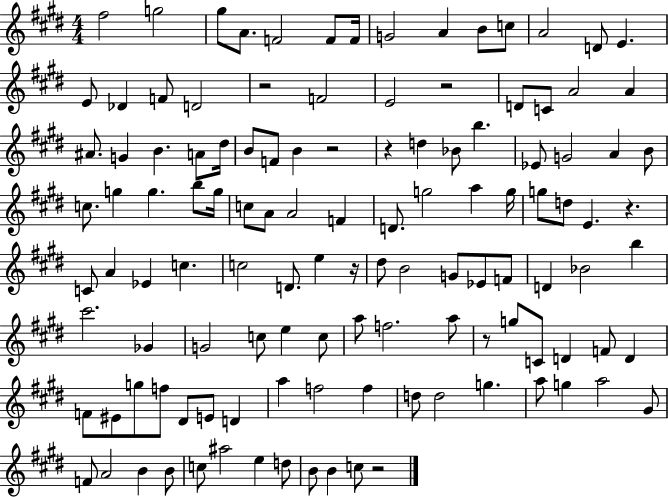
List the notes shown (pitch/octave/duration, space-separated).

F#5/h G5/h G#5/e A4/e. F4/h F4/e F4/s G4/h A4/q B4/e C5/e A4/h D4/e E4/q. E4/e Db4/q F4/e D4/h R/h F4/h E4/h R/h D4/e C4/e A4/h A4/q A#4/e. G4/q B4/q. A4/e D#5/s B4/e F4/e B4/q R/h R/q D5/q Bb4/e B5/q. Eb4/e G4/h A4/q B4/e C5/e. G5/q G5/q. B5/e G5/s C5/e A4/e A4/h F4/q D4/e. G5/h A5/q G5/s G5/e D5/e E4/q. R/q. C4/e A4/q Eb4/q C5/q. C5/h D4/e. E5/q R/s D#5/e B4/h G4/e Eb4/e F4/e D4/q Bb4/h B5/q C#6/h. Gb4/q G4/h C5/e E5/q C5/e A5/e F5/h. A5/e R/e G5/e C4/e D4/q F4/e D4/q F4/e E#4/e G5/e F5/e D#4/e E4/e D4/q A5/q F5/h F5/q D5/e D5/h G5/q. A5/e G5/q A5/h G#4/e F4/e A4/h B4/q B4/e C5/e A#5/h E5/q D5/e B4/e B4/q C5/e R/h